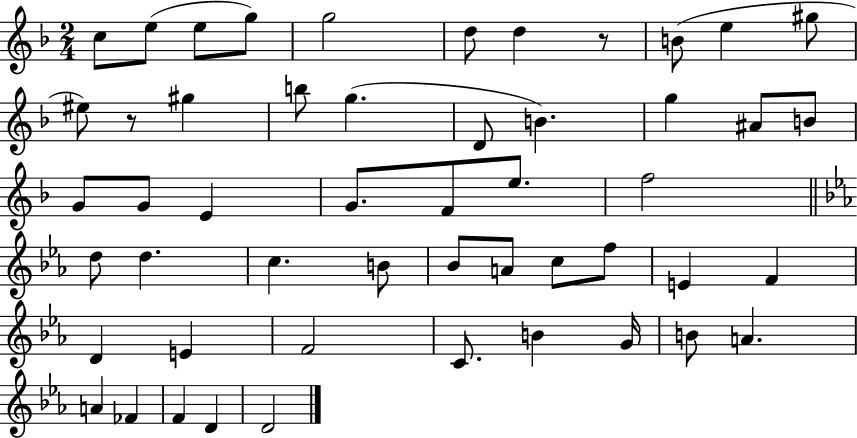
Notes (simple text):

C5/e E5/e E5/e G5/e G5/h D5/e D5/q R/e B4/e E5/q G#5/e E#5/e R/e G#5/q B5/e G5/q. D4/e B4/q. G5/q A#4/e B4/e G4/e G4/e E4/q G4/e. F4/e E5/e. F5/h D5/e D5/q. C5/q. B4/e Bb4/e A4/e C5/e F5/e E4/q F4/q D4/q E4/q F4/h C4/e. B4/q G4/s B4/e A4/q. A4/q Fb4/q F4/q D4/q D4/h